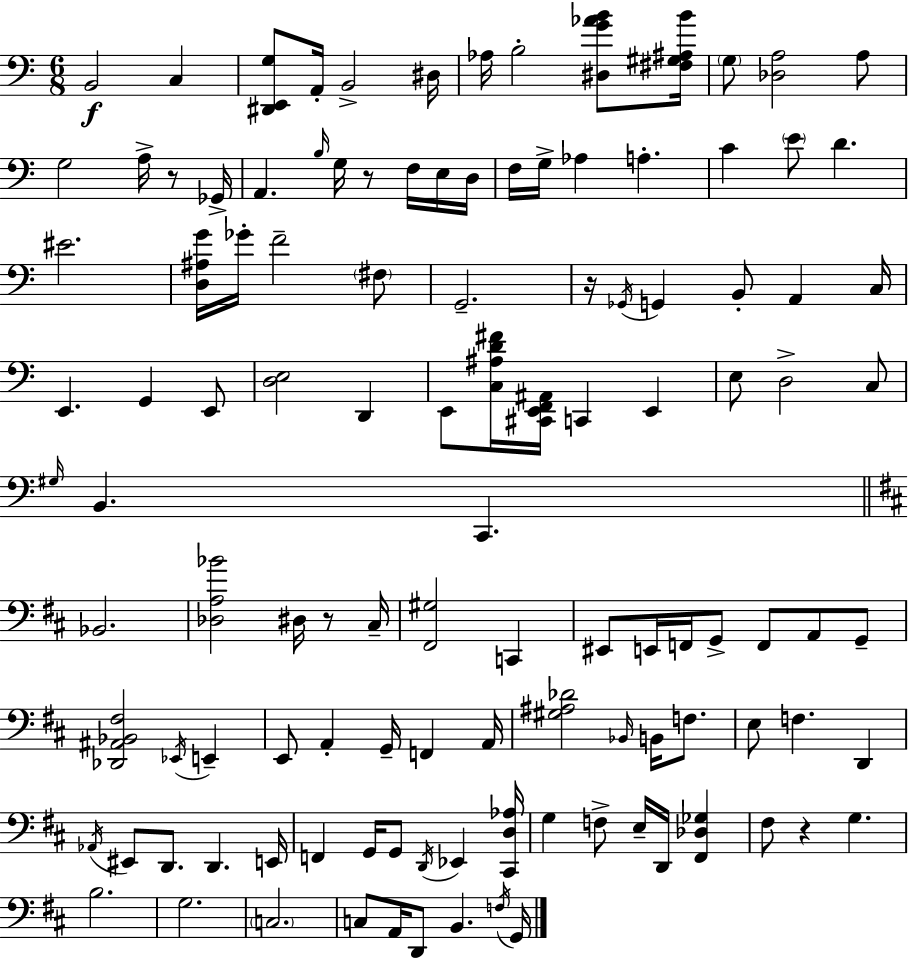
B2/h C3/q [D#2,E2,G3]/e A2/s B2/h D#3/s Ab3/s B3/h [D#3,G4,Ab4,B4]/e [F#3,G#3,A#3,B4]/s G3/e [Db3,A3]/h A3/e G3/h A3/s R/e Gb2/s A2/q. {B3/s} G3/s R/e F3/s E3/s D3/s F3/s G3/s Ab3/q A3/q. C4/q E4/e D4/q. E#4/h. [D3,A#3,G4]/s Gb4/s F4/h F#3/e G2/h. R/s {Gb2/s} G2/q B2/e A2/q C3/s E2/q. G2/q E2/e [D3,E3]/h D2/q E2/e [C3,A#3,D4,F#4]/s [C#2,E2,F2,A#2]/s C2/q E2/q E3/e D3/h C3/e {G#3/s} B2/q. C2/q. Bb2/h. [Db3,A3,Bb4]/h D#3/s R/e C#3/s [F#2,G#3]/h C2/q E#2/e E2/s F2/s G2/e F2/e A2/e G2/e [Db2,A#2,Bb2,F#3]/h {Eb2/s} E2/q E2/e A2/q G2/s F2/q A2/s [G#3,A#3,Db4]/h {Bb2/s} B2/s F3/e. E3/e F3/q. D2/q {Ab2/s} E#2/e D2/e. D2/q. E2/s F2/q G2/s G2/e {D2/s} Eb2/q [C#2,D3,Ab3]/s G3/q F3/e E3/s D2/s [F#2,Db3,Gb3]/q F#3/e R/q G3/q. B3/h. G3/h. C3/h. C3/e A2/s D2/e B2/q. {F3/s} G2/s